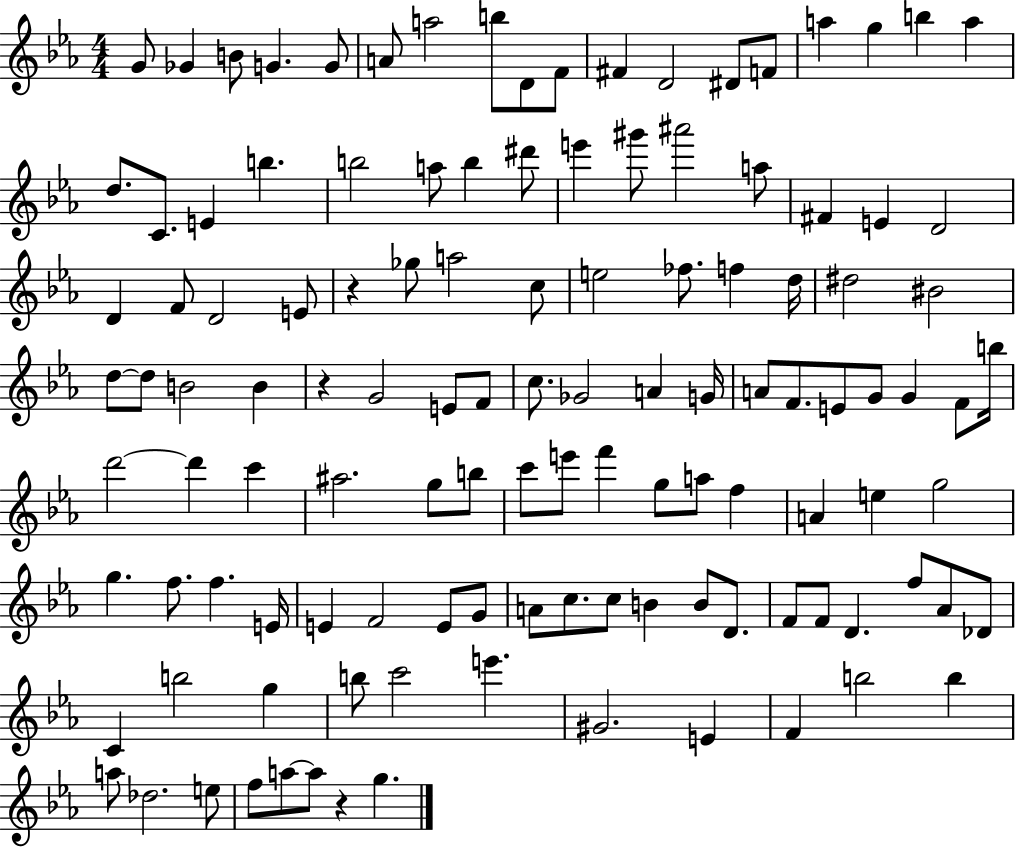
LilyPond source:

{
  \clef treble
  \numericTimeSignature
  \time 4/4
  \key ees \major
  g'8 ges'4 b'8 g'4. g'8 | a'8 a''2 b''8 d'8 f'8 | fis'4 d'2 dis'8 f'8 | a''4 g''4 b''4 a''4 | \break d''8. c'8. e'4 b''4. | b''2 a''8 b''4 dis'''8 | e'''4 gis'''8 ais'''2 a''8 | fis'4 e'4 d'2 | \break d'4 f'8 d'2 e'8 | r4 ges''8 a''2 c''8 | e''2 fes''8. f''4 d''16 | dis''2 bis'2 | \break d''8~ d''8 b'2 b'4 | r4 g'2 e'8 f'8 | c''8. ges'2 a'4 g'16 | a'8 f'8. e'8 g'8 g'4 f'8 b''16 | \break d'''2~ d'''4 c'''4 | ais''2. g''8 b''8 | c'''8 e'''8 f'''4 g''8 a''8 f''4 | a'4 e''4 g''2 | \break g''4. f''8. f''4. e'16 | e'4 f'2 e'8 g'8 | a'8 c''8. c''8 b'4 b'8 d'8. | f'8 f'8 d'4. f''8 aes'8 des'8 | \break c'4 b''2 g''4 | b''8 c'''2 e'''4. | gis'2. e'4 | f'4 b''2 b''4 | \break a''8 des''2. e''8 | f''8 a''8~ a''8 r4 g''4. | \bar "|."
}